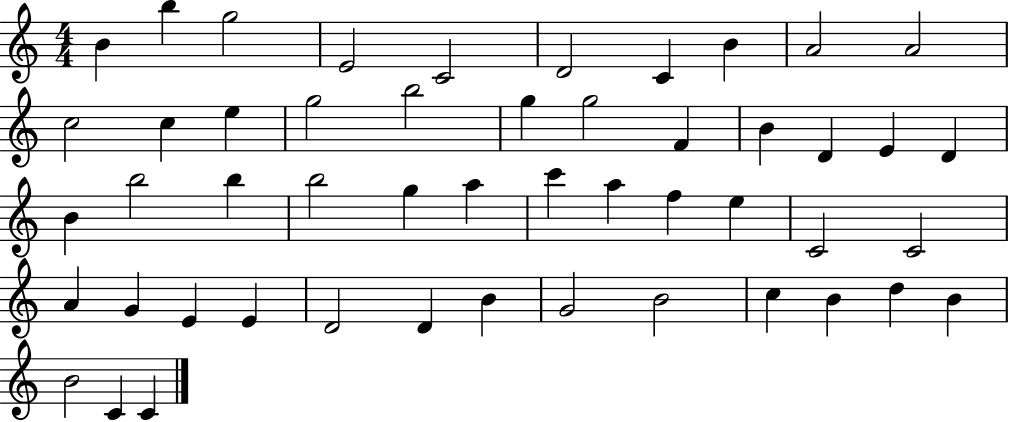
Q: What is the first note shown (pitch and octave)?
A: B4